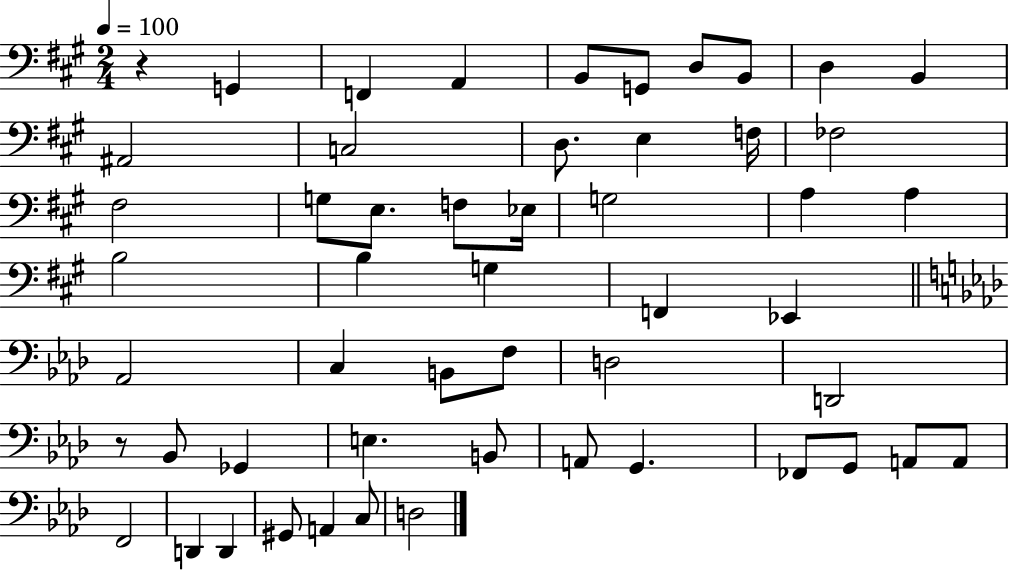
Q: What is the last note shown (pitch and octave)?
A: D3